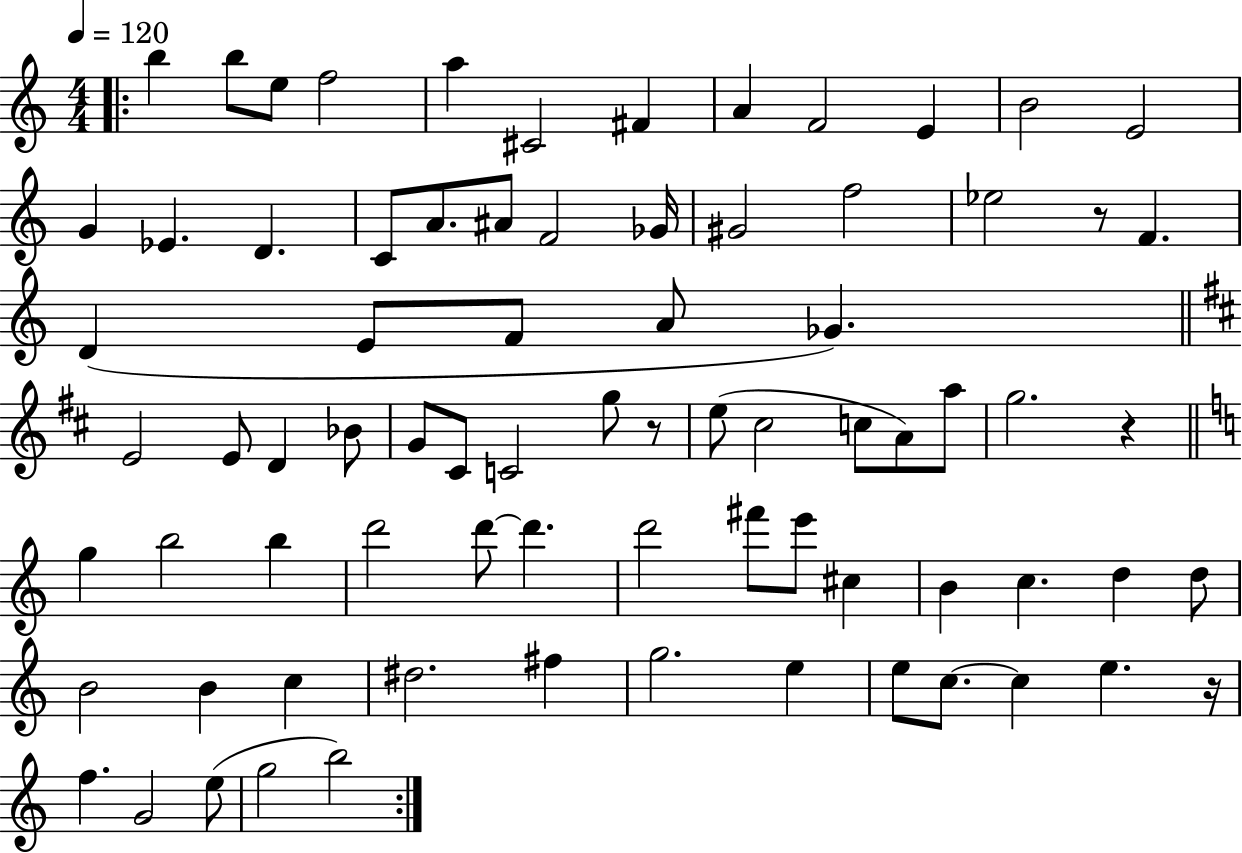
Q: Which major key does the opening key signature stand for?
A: C major